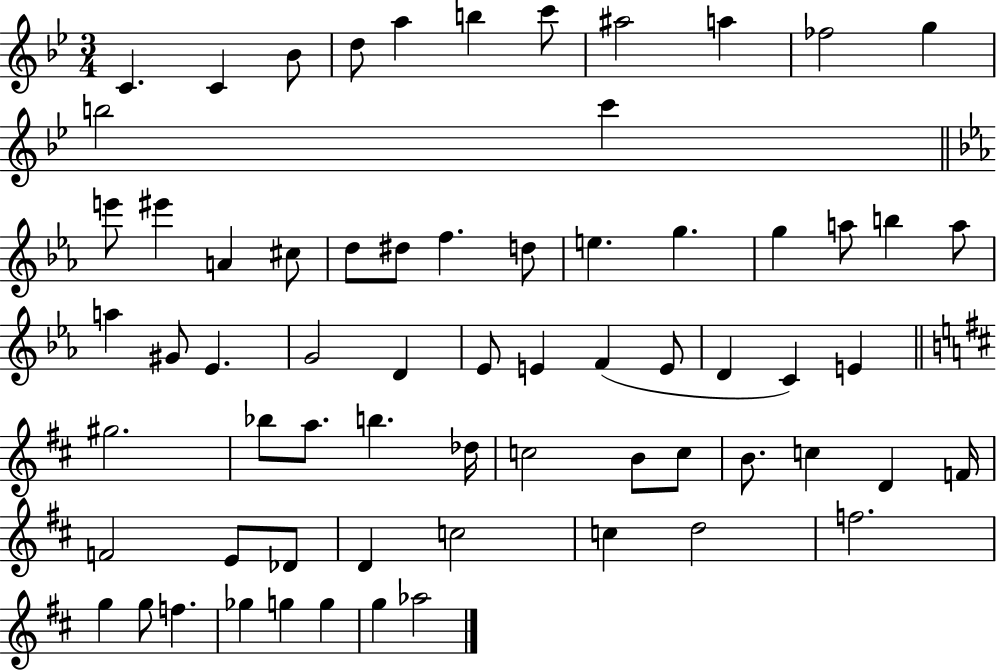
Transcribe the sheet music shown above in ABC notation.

X:1
T:
M:3/4
L:1/8
K:Bb
C3 C2 B | d a2 =b2 c' | ^a4 =a2 | _f4 g2 |
=b4 c'2 ||
K:Eb
=e' ^e'2 =A2 ^c | d ^d f3 =d | =e3 g3 | g2 =a =b2 =a |
=a2 ^G E3 | G4 D2 | E =E2 (F2 =E | D2 C2) =E2 ||
K:D
^g6 | _b a3/2 =b3 _d/2 | =c4 B =c | B3/2 =c2 D2 =F/2 |
=F4 E _D | D2 =c4 | =c2 d4 | =f6 |
g2 g =f3 | _g2 =g2 =g2 | g2 _a4 |]